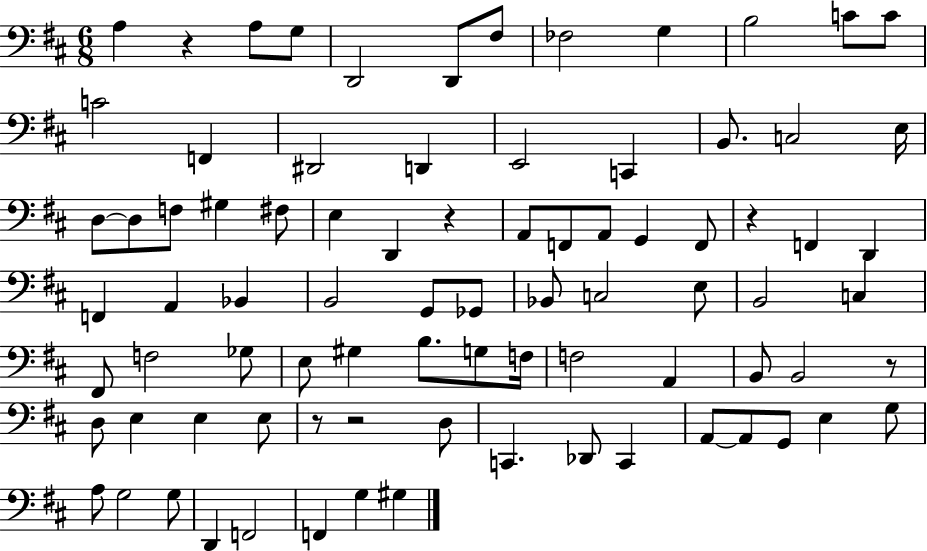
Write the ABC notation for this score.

X:1
T:
M:6/8
L:1/8
K:D clef=bass
A,2 z2 A, G, | D,,4 D,, F, | _F,4 G,2 | B,4 =C =C |
=C4 =F,,2 | ^D,,4 =D,,2 | E,,4 =C,,2 | B,,3/2 =C,4 E,/2 |
D,- D, =F, ^G,2 ^F, | E,2 D,,2 z2 | A,, =F,, A,, G,,2 =F,, | z2 =F,,2 D,,2 |
=F,,2 A,,2 _B,,2 | B,,4 G,, _G,, | _B,, =C,4 E, | B,,4 =C,2 |
F,, =F,4 _G, | E, ^G,2 B,3/2 =G, =F,/2 | =F,4 A,,2 | B,, B,,4 z |
D, E,2 E,2 E, | z z4 D, | =C,,3 _D,, =C,,2 | A,,- A,, G,, E,2 G, |
A, G,4 G, | D,,2 =F,,4 | =F,,2 G,2 ^G,2 |]